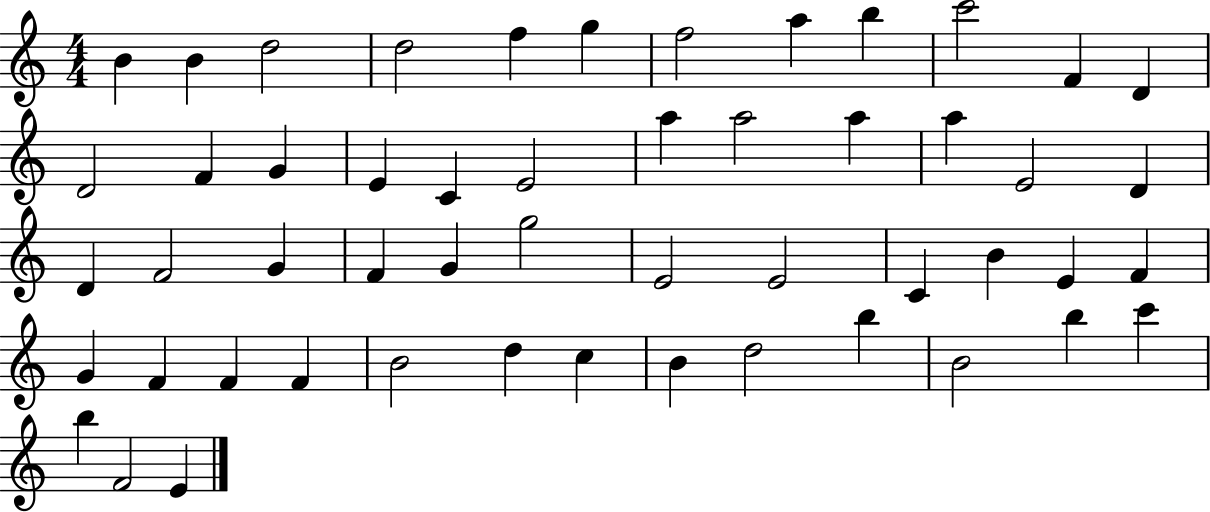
B4/q B4/q D5/h D5/h F5/q G5/q F5/h A5/q B5/q C6/h F4/q D4/q D4/h F4/q G4/q E4/q C4/q E4/h A5/q A5/h A5/q A5/q E4/h D4/q D4/q F4/h G4/q F4/q G4/q G5/h E4/h E4/h C4/q B4/q E4/q F4/q G4/q F4/q F4/q F4/q B4/h D5/q C5/q B4/q D5/h B5/q B4/h B5/q C6/q B5/q F4/h E4/q